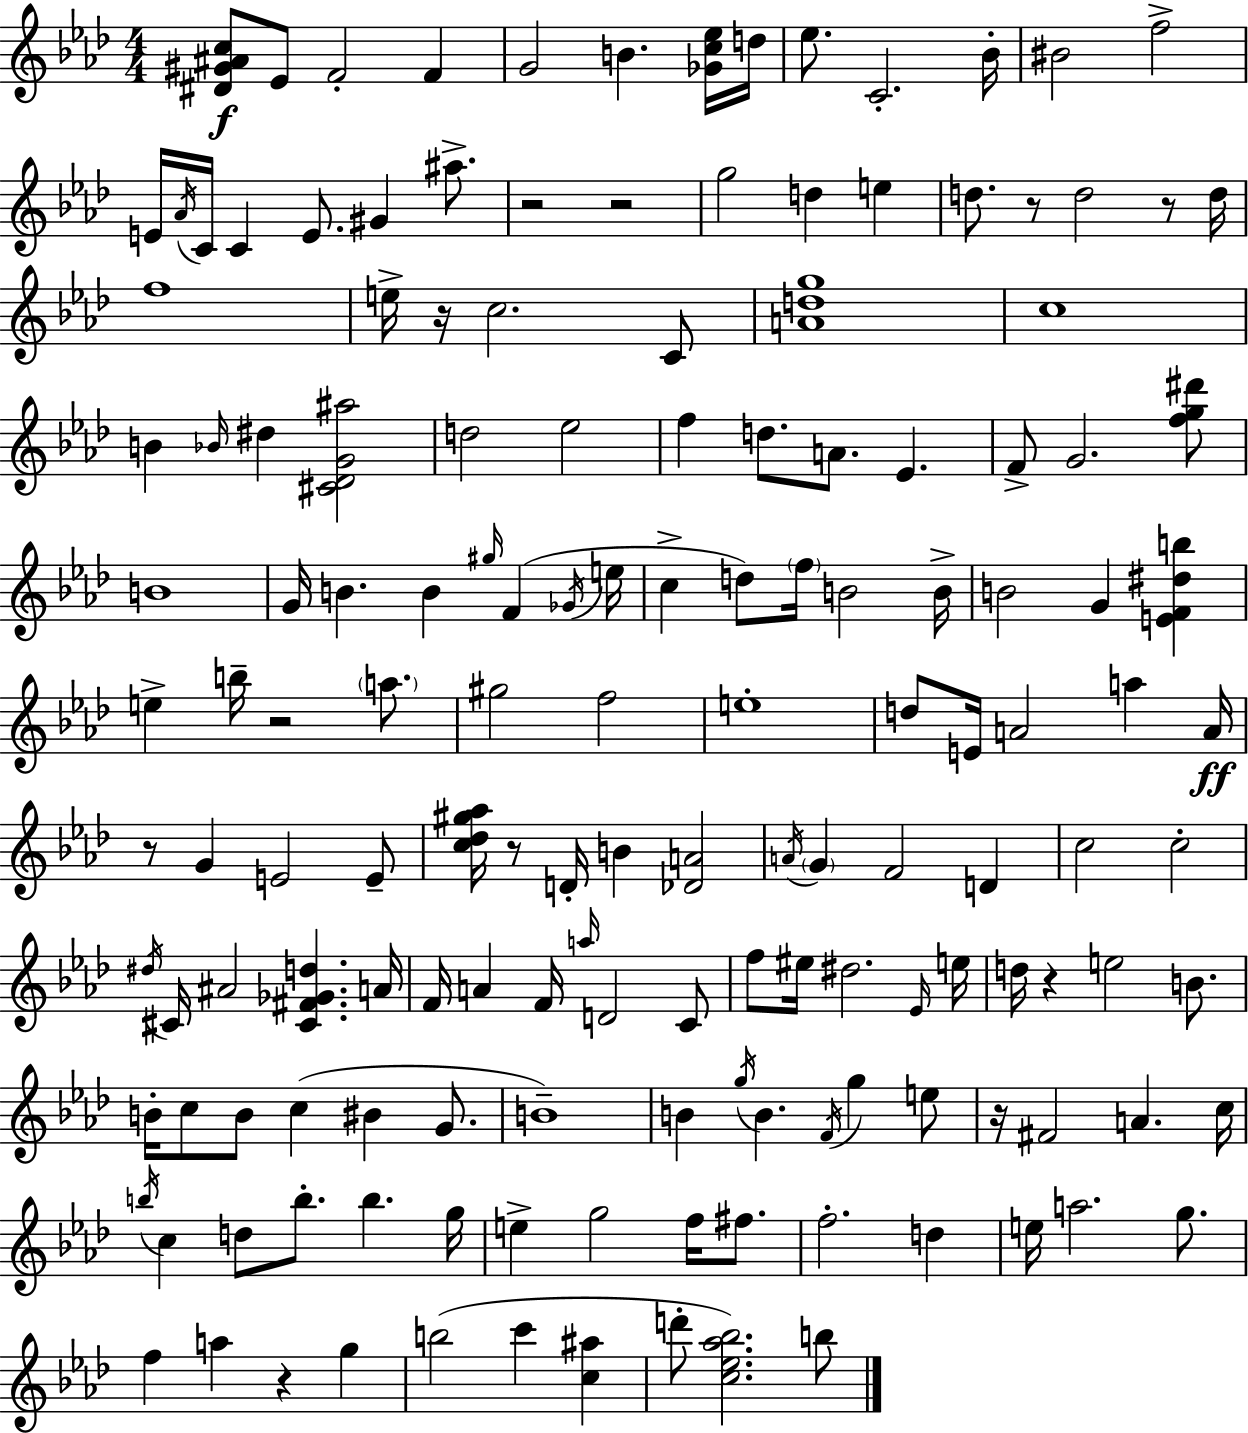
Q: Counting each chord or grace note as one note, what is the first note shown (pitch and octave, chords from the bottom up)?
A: [D#4,G#4,A#4,C5]